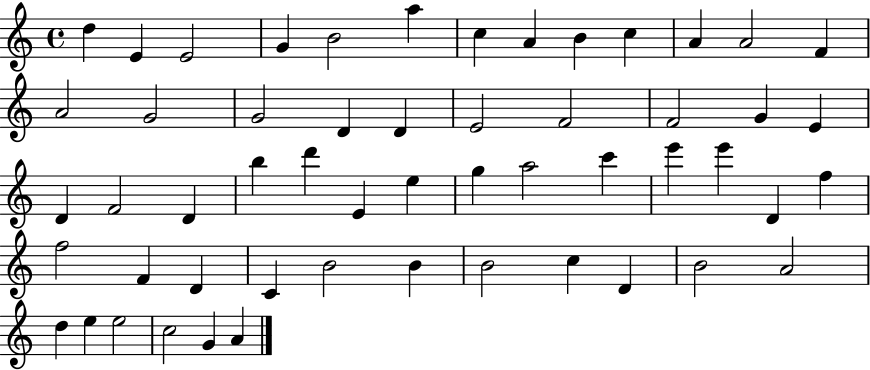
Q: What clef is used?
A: treble